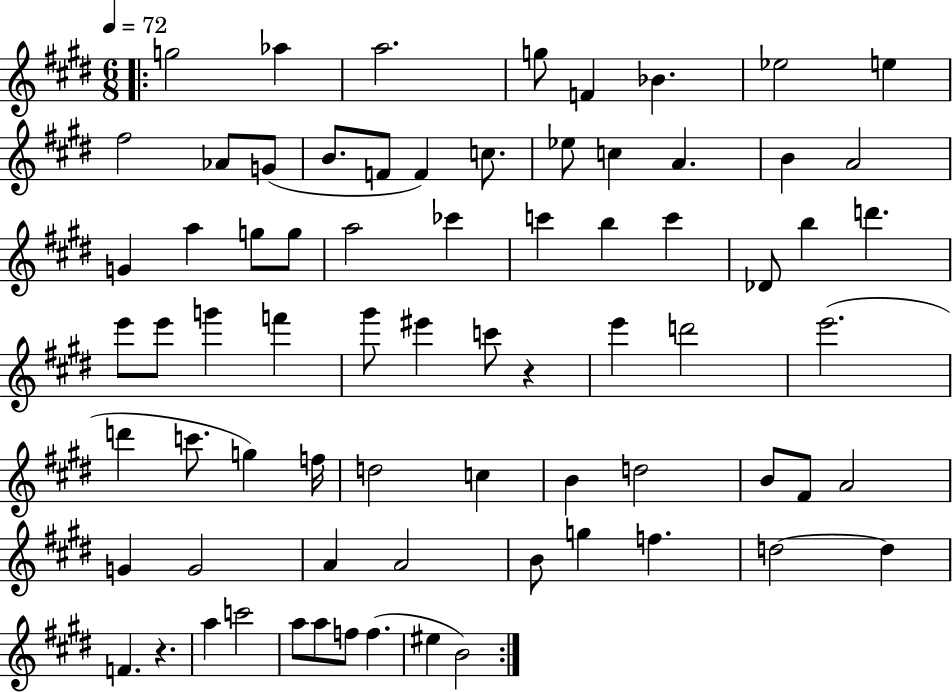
{
  \clef treble
  \numericTimeSignature
  \time 6/8
  \key e \major
  \tempo 4 = 72
  \repeat volta 2 { \bar ".|:" g''2 aes''4 | a''2. | g''8 f'4 bes'4. | ees''2 e''4 | \break fis''2 aes'8 g'8( | b'8. f'8 f'4) c''8. | ees''8 c''4 a'4. | b'4 a'2 | \break g'4 a''4 g''8 g''8 | a''2 ces'''4 | c'''4 b''4 c'''4 | des'8 b''4 d'''4. | \break e'''8 e'''8 g'''4 f'''4 | gis'''8 eis'''4 c'''8 r4 | e'''4 d'''2 | e'''2.( | \break d'''4 c'''8. g''4) f''16 | d''2 c''4 | b'4 d''2 | b'8 fis'8 a'2 | \break g'4 g'2 | a'4 a'2 | b'8 g''4 f''4. | d''2~ d''4 | \break f'4. r4. | a''4 c'''2 | a''8 a''8 f''8 f''4.( | eis''4 b'2) | \break }
}